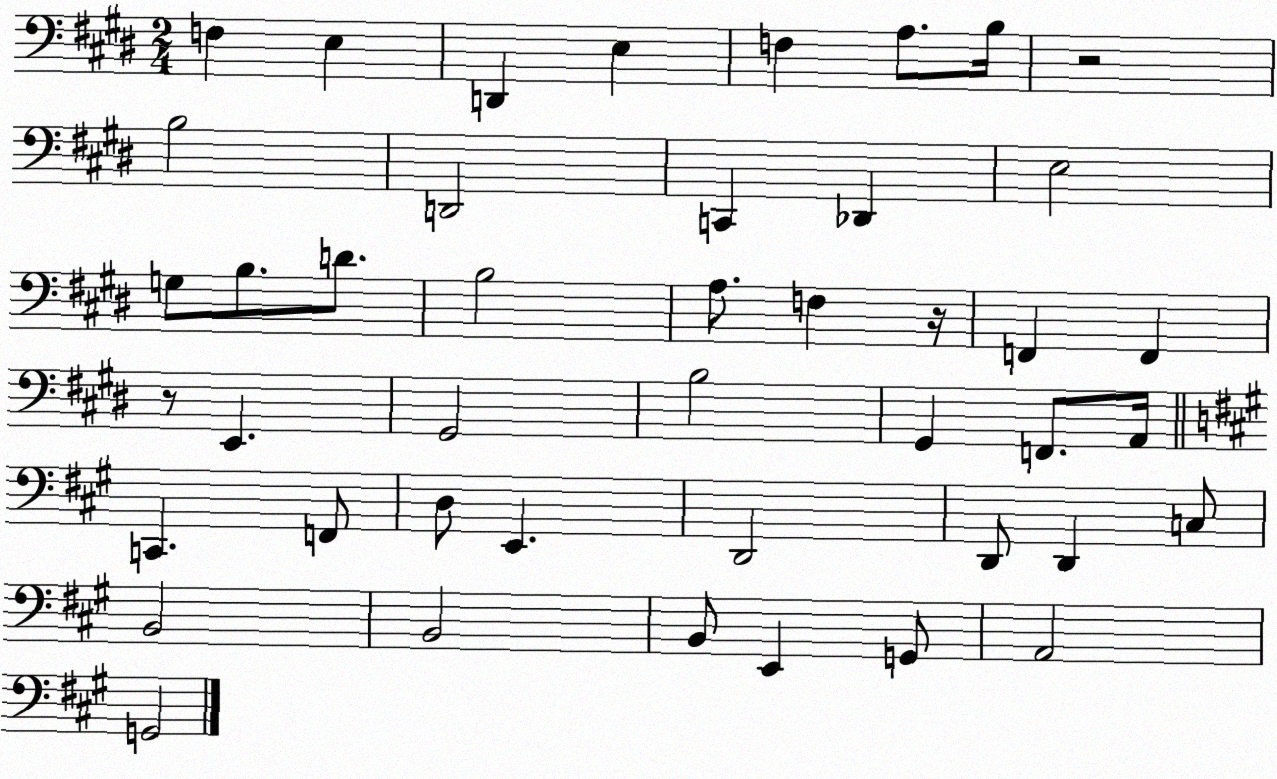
X:1
T:
M:2/4
L:1/8
K:E clef=bass
=F,2 E,2 | =D,,2 E,2 | =F,2 A,3/2 B,/2 | z4 |
B,4 | =D,,4 | =C,,2 _D,,2 | E,4 |
=G, B,3/2 =D3/2 | B,4 | A,3/2 =F,2 z/2 | =F,,2 =F,,2 |
z E,,3 | G,,4 | B,4 | G,,2 =F,,3/2 A,,/2 ||
K:A clef=bass
=C,,3 =F,, | D, E,,3 | D,,4 | D,, D,,2 =C, |
B,,4 | B,,4 | B,, E,,2 =G,, | A,,4 |
=G,,4 |]